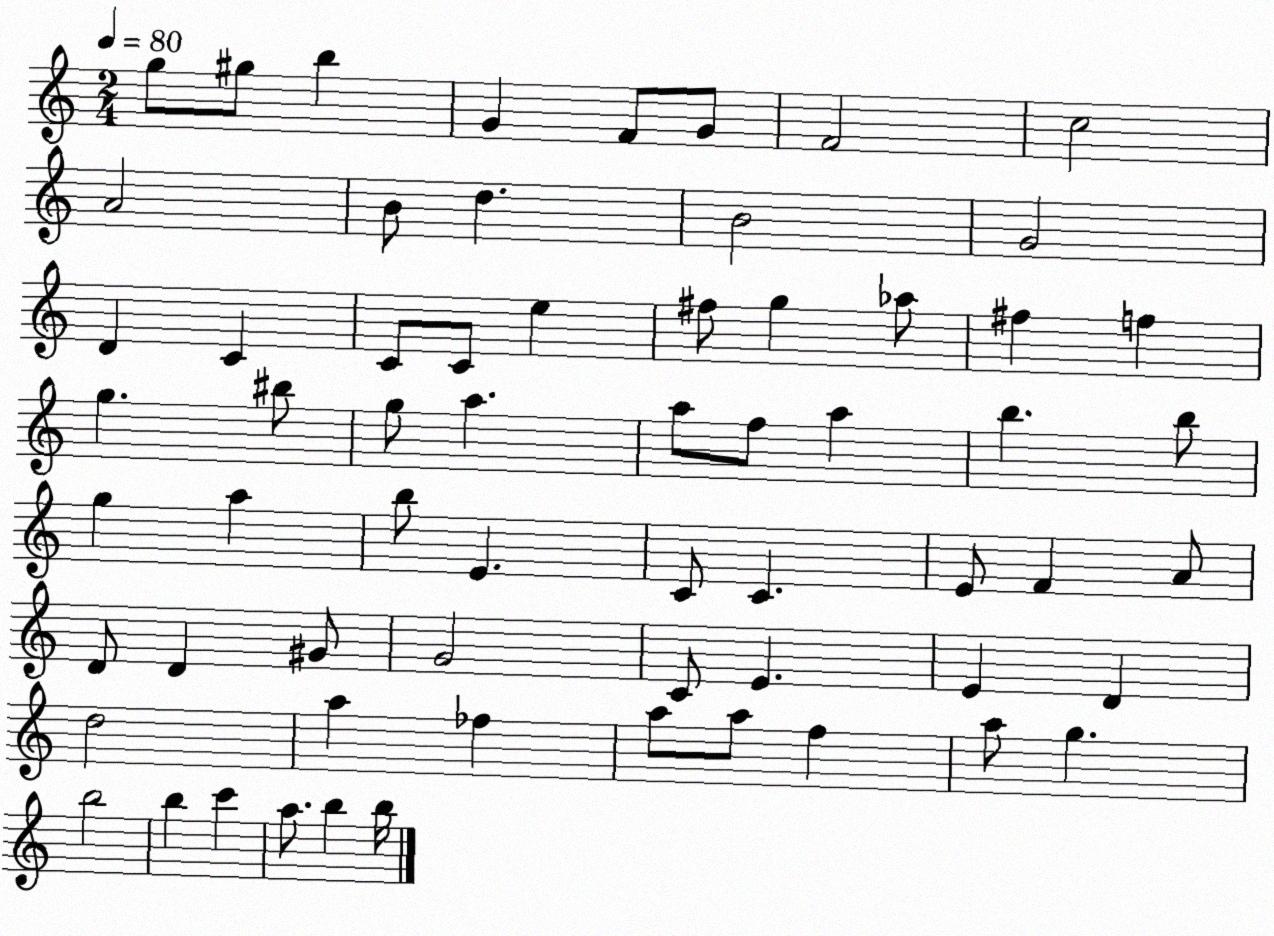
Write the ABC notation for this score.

X:1
T:
M:2/4
L:1/8
Q:1/4=80
K:C
g ^g b2 | G2 F G | F4 | c4 |
A4 | B d3 | B4 | G4 |
D2 C2 | C C e2 | ^f g2 _a | ^f2 =f2 |
g3 ^b | g a3 | a f a2 | b3 b |
g2 a2 | b E3 | C C3 | E F2 A |
D D2 ^G | G4 | C E3 | E2 D2 |
d4 | a2 _f2 | a a f2 | a g3 |
b4 | b2 c'2 | a3/2 b2 b/2 |]